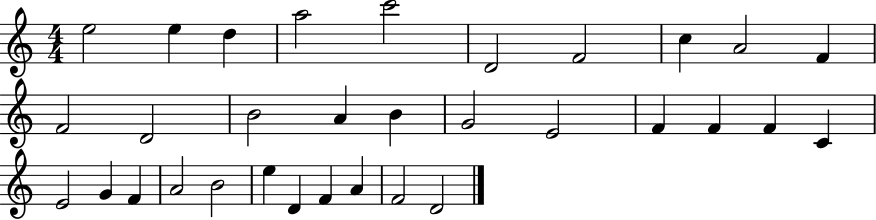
E5/h E5/q D5/q A5/h C6/h D4/h F4/h C5/q A4/h F4/q F4/h D4/h B4/h A4/q B4/q G4/h E4/h F4/q F4/q F4/q C4/q E4/h G4/q F4/q A4/h B4/h E5/q D4/q F4/q A4/q F4/h D4/h